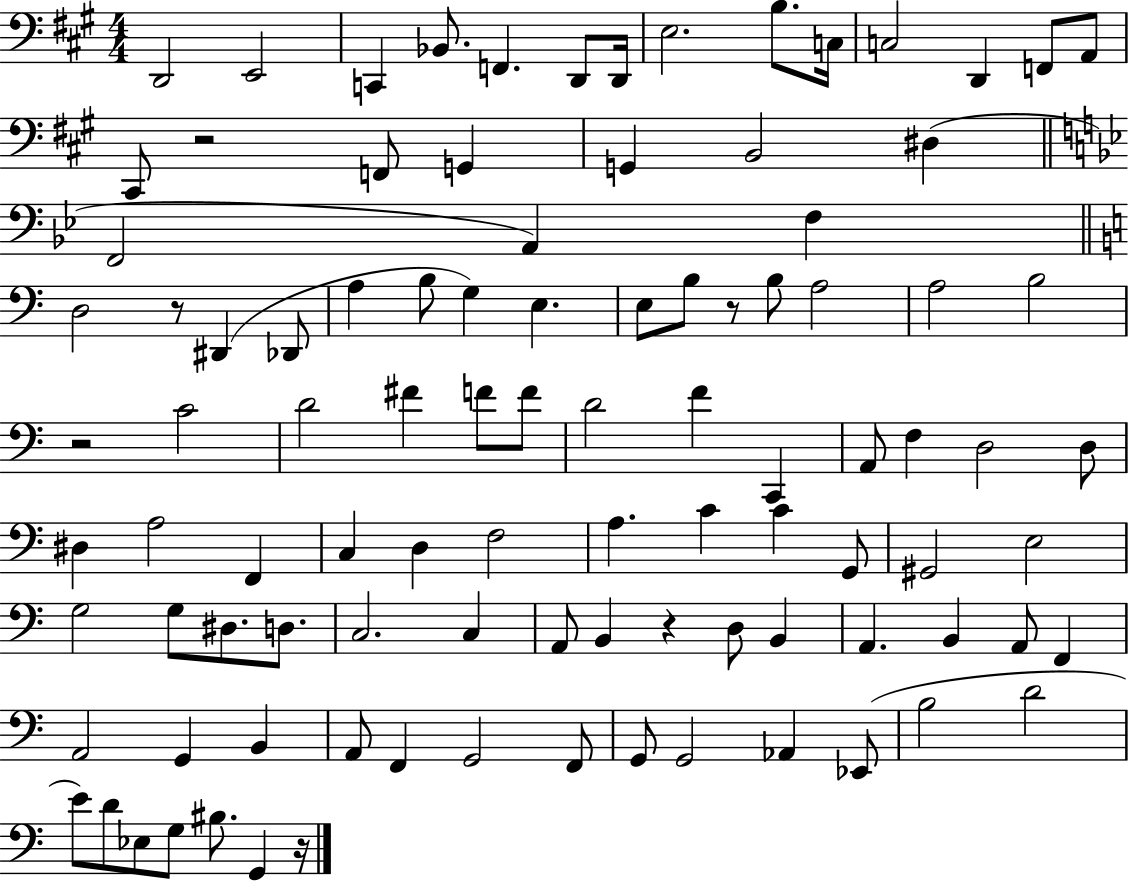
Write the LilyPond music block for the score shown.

{
  \clef bass
  \numericTimeSignature
  \time 4/4
  \key a \major
  d,2 e,2 | c,4 bes,8. f,4. d,8 d,16 | e2. b8. c16 | c2 d,4 f,8 a,8 | \break cis,8 r2 f,8 g,4 | g,4 b,2 dis4( | \bar "||" \break \key g \minor f,2 a,4) f4 | \bar "||" \break \key c \major d2 r8 dis,4( des,8 | a4 b8 g4) e4. | e8 b8 r8 b8 a2 | a2 b2 | \break r2 c'2 | d'2 fis'4 f'8 f'8 | d'2 f'4 c,4 | a,8 f4 d2 d8 | \break dis4 a2 f,4 | c4 d4 f2 | a4. c'4 c'4 g,8 | gis,2 e2 | \break g2 g8 dis8. d8. | c2. c4 | a,8 b,4 r4 d8 b,4 | a,4. b,4 a,8 f,4 | \break a,2 g,4 b,4 | a,8 f,4 g,2 f,8 | g,8 g,2 aes,4 ees,8( | b2 d'2 | \break e'8) d'8 ees8 g8 bis8. g,4 r16 | \bar "|."
}